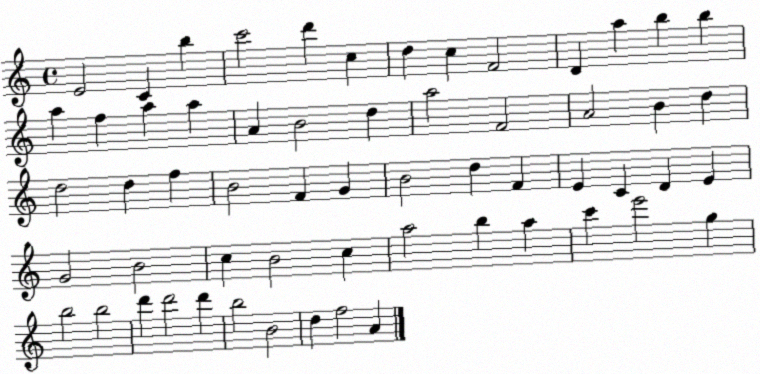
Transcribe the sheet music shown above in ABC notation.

X:1
T:
M:C
L:1/8
K:C
E4 C2 b2 | c'4 d'2 c2 | d2 c2 F4 | D2 a2 b2 b2 |
a2 f2 a2 a2 | A2 B4 d2 | a4 F4 | A4 B2 d2 |
d4 d2 f2 | B4 F2 G2 | B4 d2 F2 | E2 C2 D2 E2 |
G4 B4 | c2 B4 c2 | a4 b2 a2 | c'2 e'4 g2 |
b4 b4 | d'2 d'4 d'2 | b4 B4 | d2 f4 A2 |]